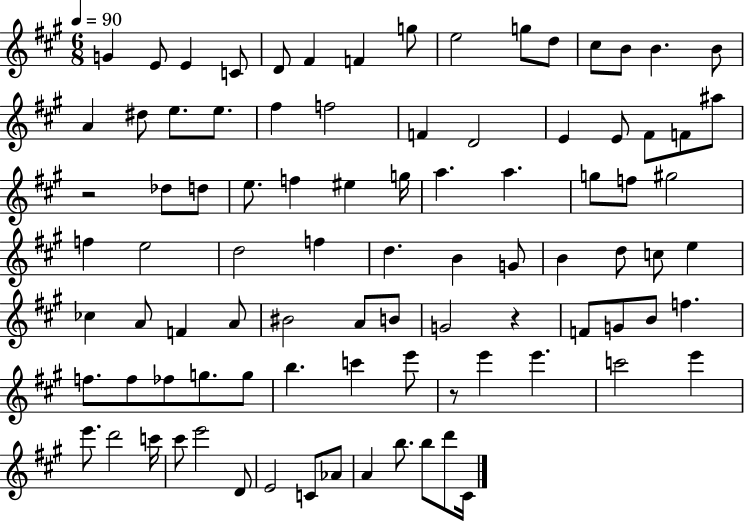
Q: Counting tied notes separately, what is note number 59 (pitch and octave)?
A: F4